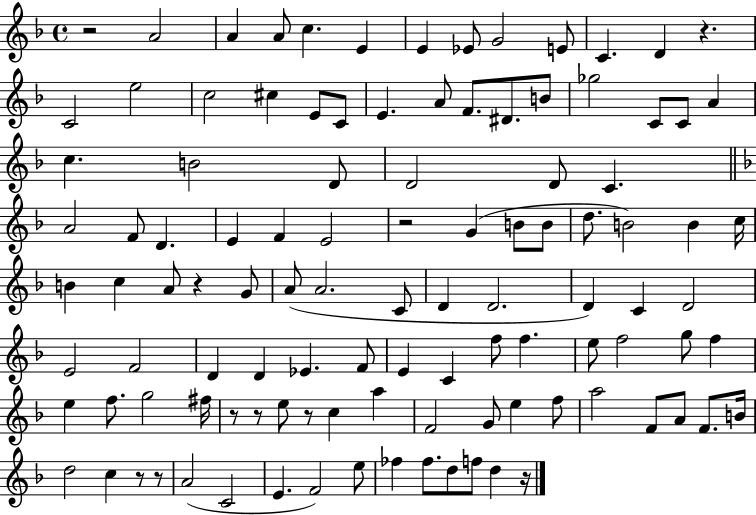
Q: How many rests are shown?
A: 10